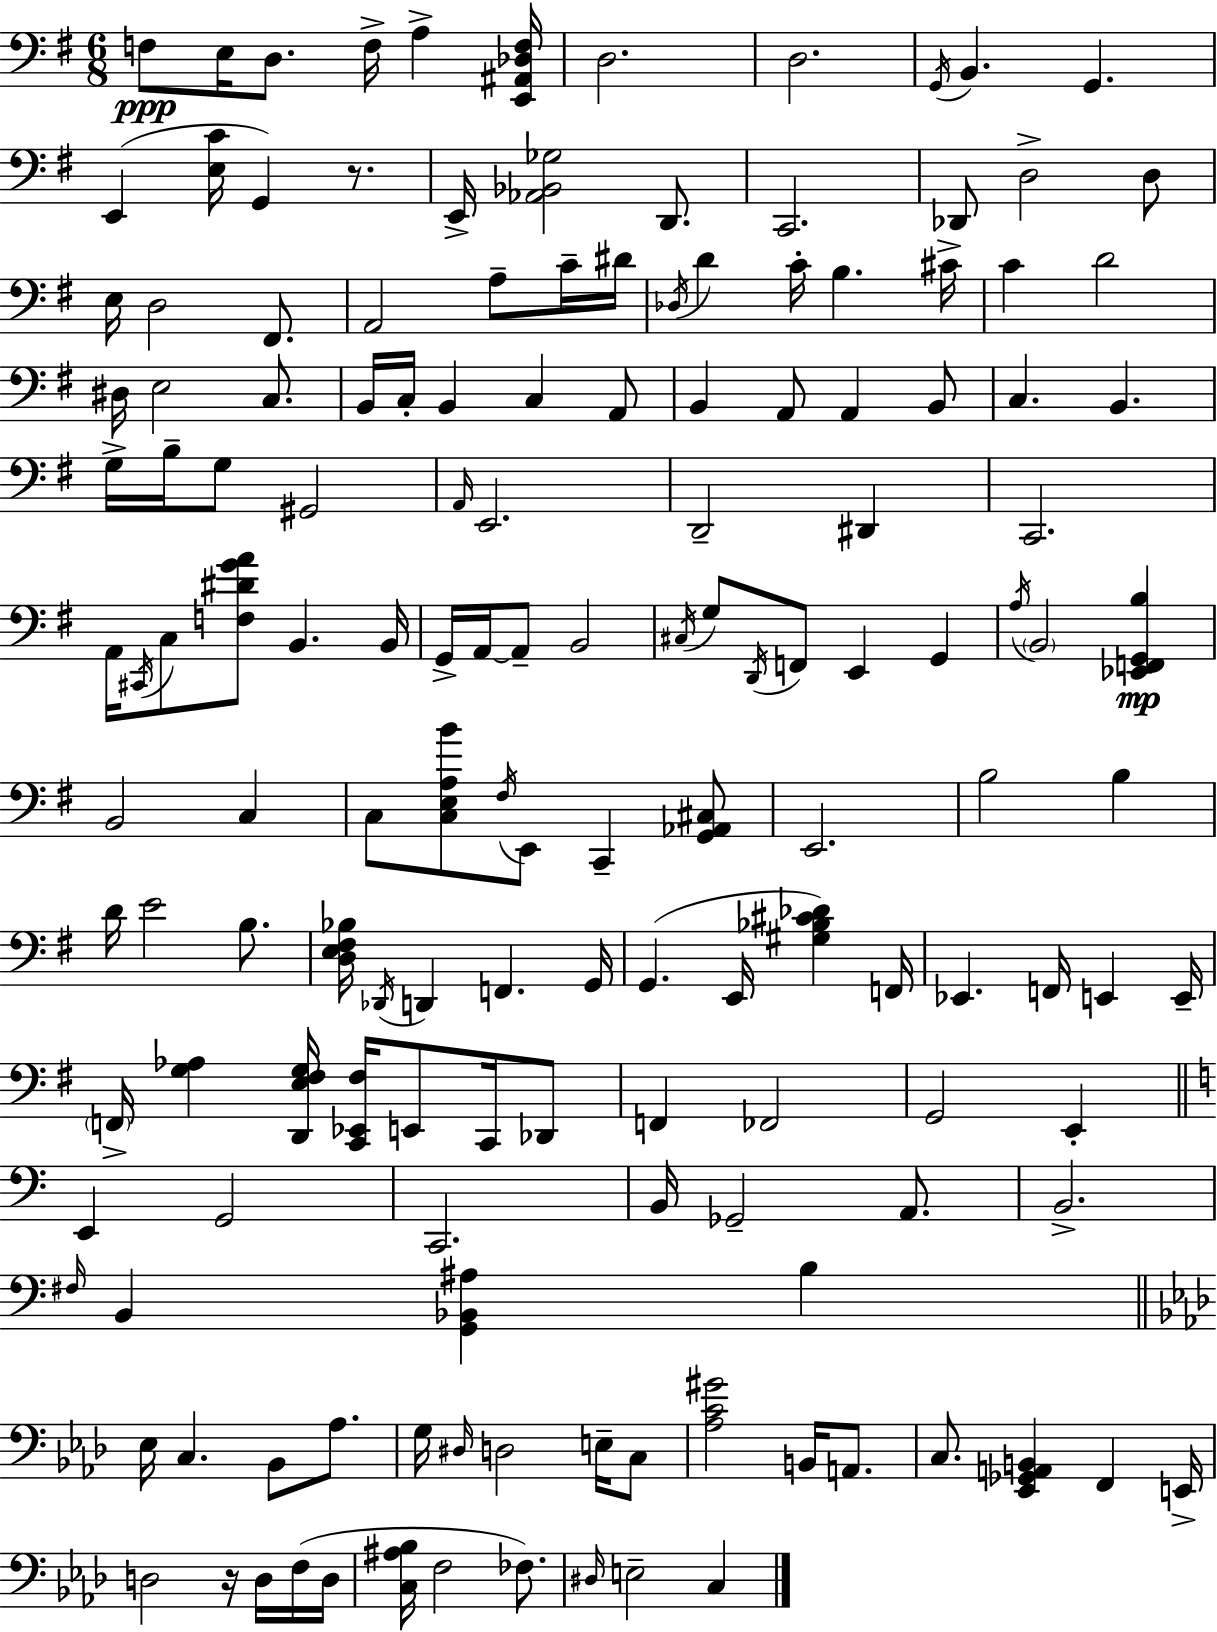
F3/e E3/s D3/e. F3/s A3/q [E2,A#2,Db3,F3]/s D3/h. D3/h. {G2/s} B2/q. G2/q. E2/q [E3,C4]/s G2/q R/e. E2/s [Ab2,Bb2,Gb3]/h D2/e. C2/h. Db2/e D3/h D3/e E3/s D3/h F#2/e. A2/h A3/e C4/s D#4/s {Db3/s} D4/q C4/s B3/q. C#4/s C4/q D4/h D#3/s E3/h C3/e. B2/s C3/s B2/q C3/q A2/e B2/q A2/e A2/q B2/e C3/q. B2/q. G3/s B3/s G3/e G#2/h {A2/s} E2/h. D2/h D#2/q C2/h. A2/s {C#2/s} C3/e [F3,D#4,G4,A4]/e B2/q. B2/s G2/s A2/s A2/e B2/h {C#3/s} G3/e {D2/s} F2/e E2/q G2/q {A3/s} B2/h [Eb2,F2,G2,B3]/q B2/h C3/q C3/e [C3,E3,A3,B4]/e {F#3/s} E2/e C2/q [G2,Ab2,C#3]/e E2/h. B3/h B3/q D4/s E4/h B3/e. [D3,E3,F#3,Bb3]/s {Db2/s} D2/q F2/q. G2/s G2/q. E2/s [G#3,Bb3,C#4,Db4]/q F2/s Eb2/q. F2/s E2/q E2/s F2/s [G3,Ab3]/q [D2,E3,F#3,G3]/s [C2,Eb2,F#3]/s E2/e C2/s Db2/e F2/q Fb2/h G2/h E2/q E2/q G2/h C2/h. B2/s Gb2/h A2/e. B2/h. {F#3/s} B2/q [G2,Bb2,A#3]/q B3/q Eb3/s C3/q. Bb2/e Ab3/e. G3/s {D#3/s} D3/h E3/s C3/e [Ab3,C4,G#4]/h B2/s A2/e. C3/e. [Eb2,Gb2,A2,B2]/q F2/q E2/s D3/h R/s D3/s F3/s D3/s [C3,A#3,Bb3]/s F3/h Fb3/e. {D#3/s} E3/h C3/q